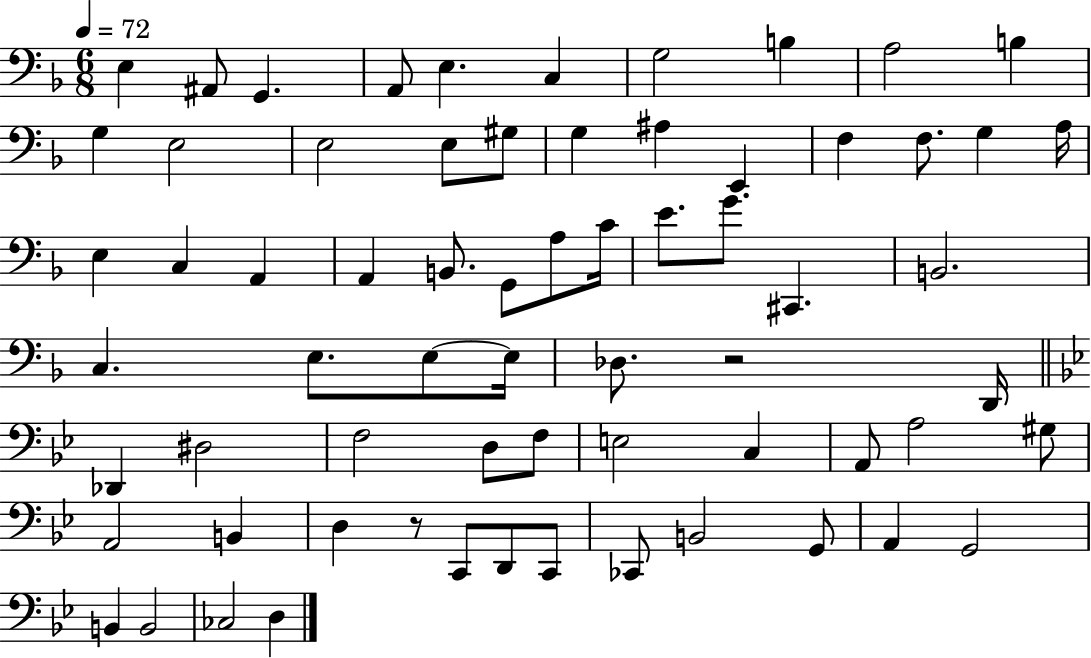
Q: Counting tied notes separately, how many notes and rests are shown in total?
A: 67